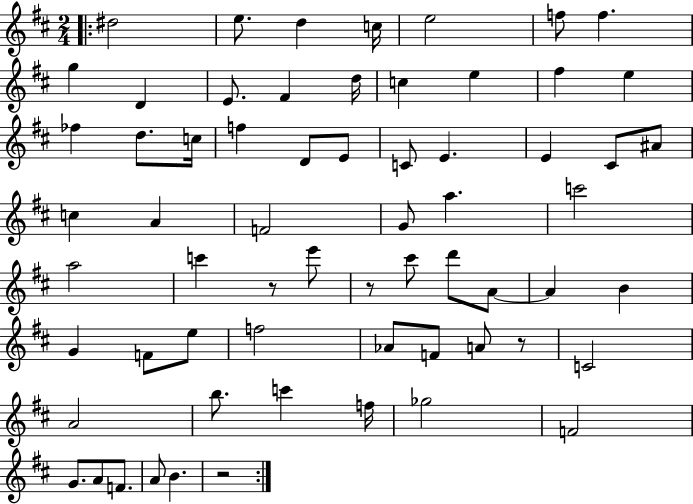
D#5/h E5/e. D5/q C5/s E5/h F5/e F5/q. G5/q D4/q E4/e. F#4/q D5/s C5/q E5/q F#5/q E5/q Fb5/q D5/e. C5/s F5/q D4/e E4/e C4/e E4/q. E4/q C#4/e A#4/e C5/q A4/q F4/h G4/e A5/q. C6/h A5/h C6/q R/e E6/e R/e C#6/e D6/e A4/e A4/q B4/q G4/q F4/e E5/e F5/h Ab4/e F4/e A4/e R/e C4/h A4/h B5/e. C6/q F5/s Gb5/h F4/h G4/e. A4/e F4/e. A4/e B4/q. R/h